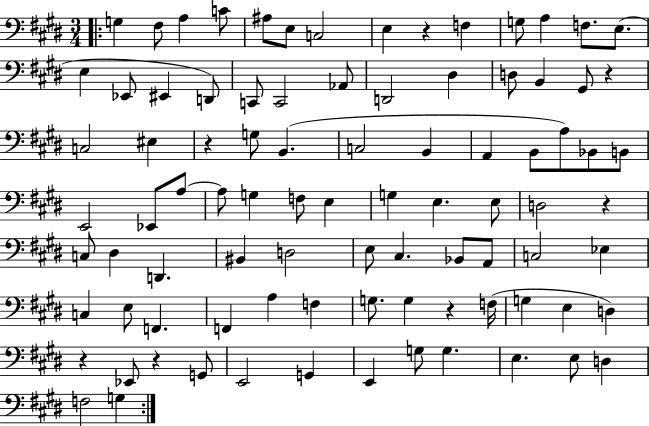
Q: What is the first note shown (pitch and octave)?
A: G3